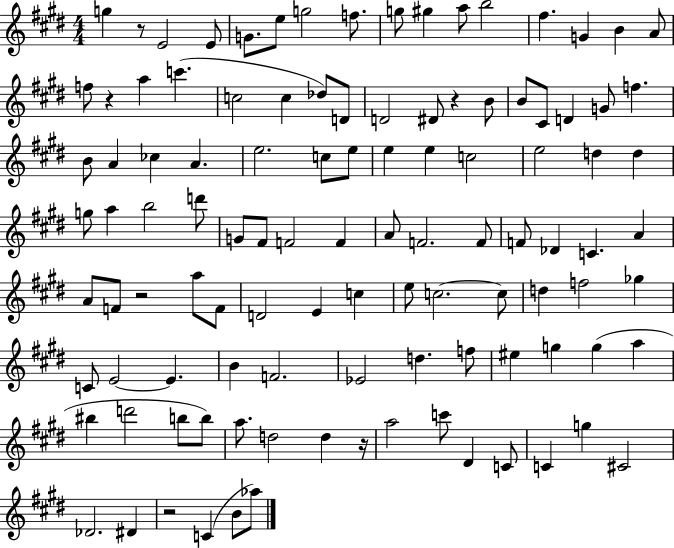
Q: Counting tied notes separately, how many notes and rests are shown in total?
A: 108